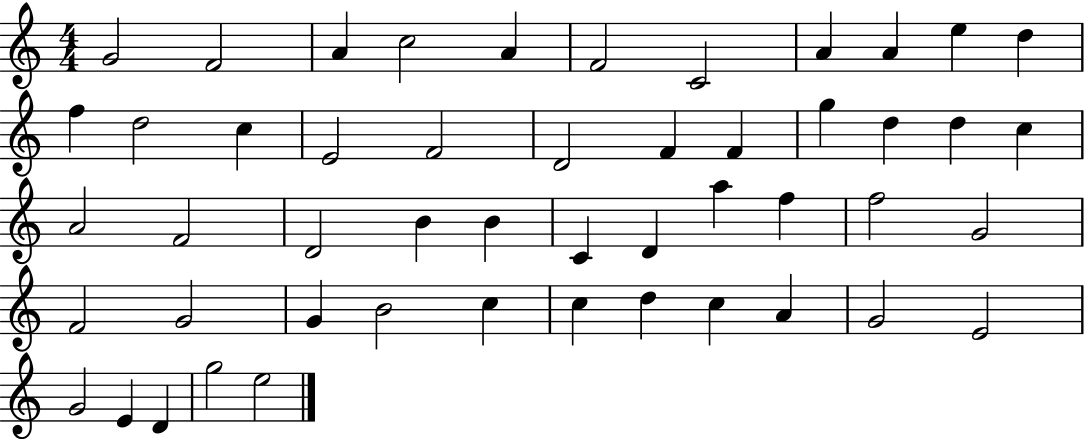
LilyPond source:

{
  \clef treble
  \numericTimeSignature
  \time 4/4
  \key c \major
  g'2 f'2 | a'4 c''2 a'4 | f'2 c'2 | a'4 a'4 e''4 d''4 | \break f''4 d''2 c''4 | e'2 f'2 | d'2 f'4 f'4 | g''4 d''4 d''4 c''4 | \break a'2 f'2 | d'2 b'4 b'4 | c'4 d'4 a''4 f''4 | f''2 g'2 | \break f'2 g'2 | g'4 b'2 c''4 | c''4 d''4 c''4 a'4 | g'2 e'2 | \break g'2 e'4 d'4 | g''2 e''2 | \bar "|."
}